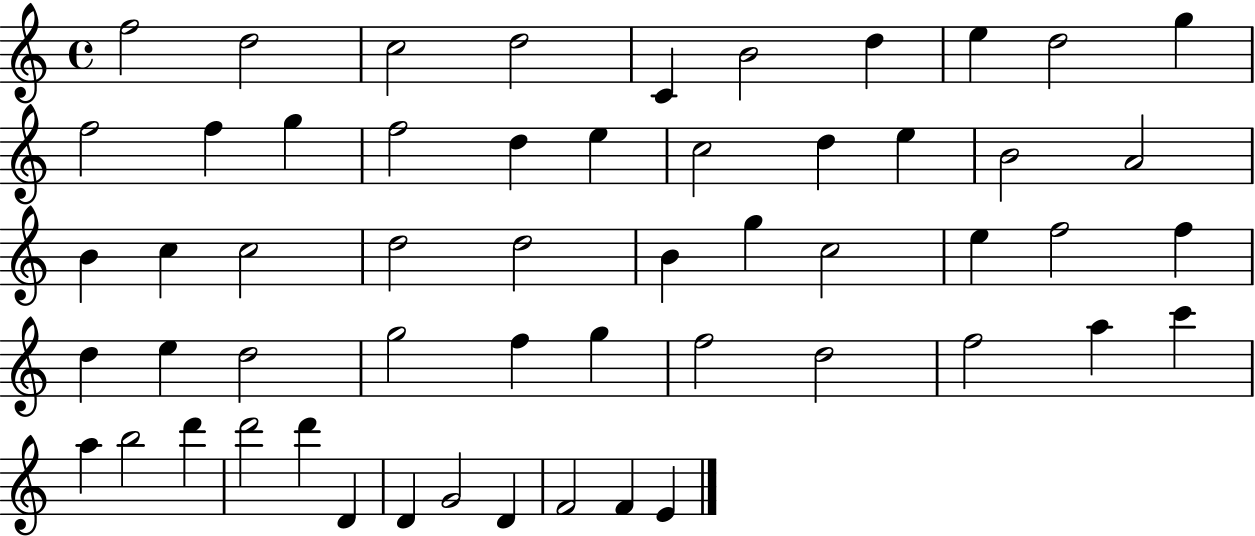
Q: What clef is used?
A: treble